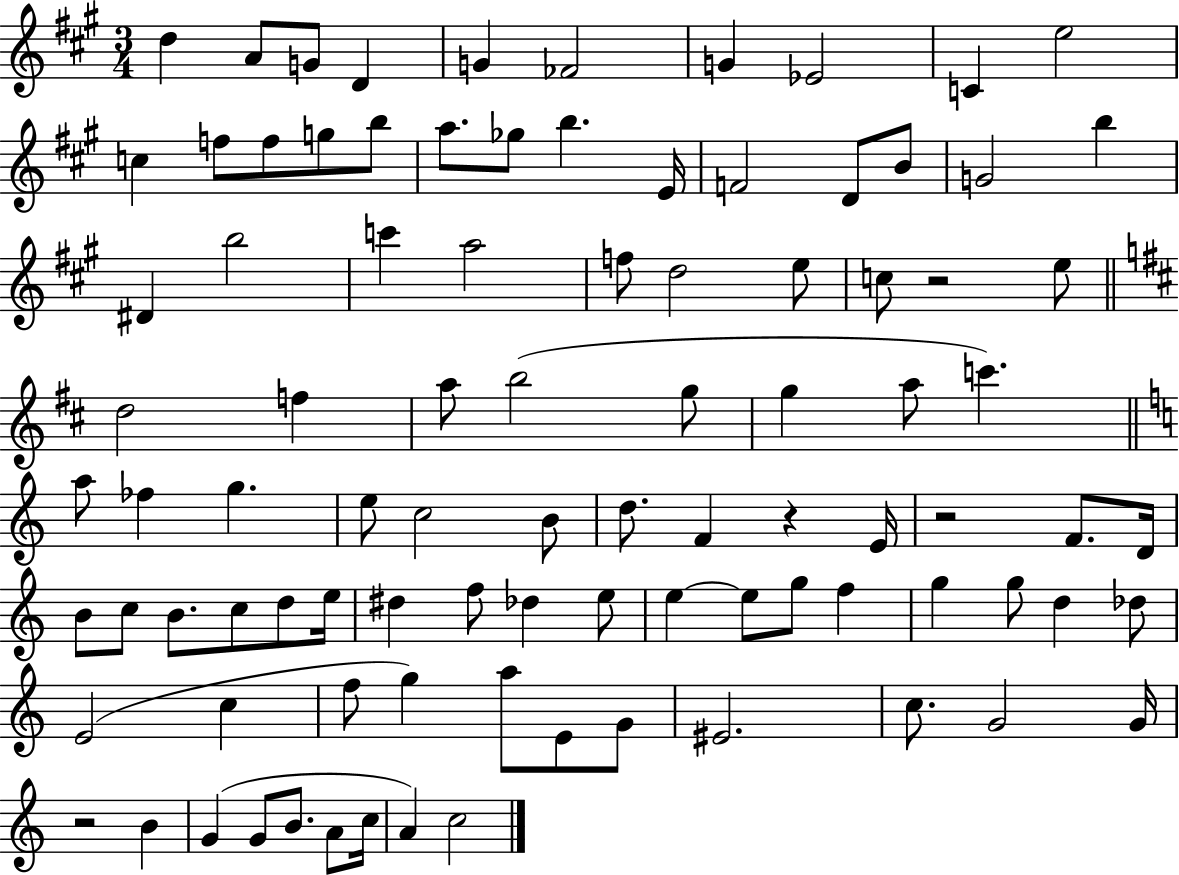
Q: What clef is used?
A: treble